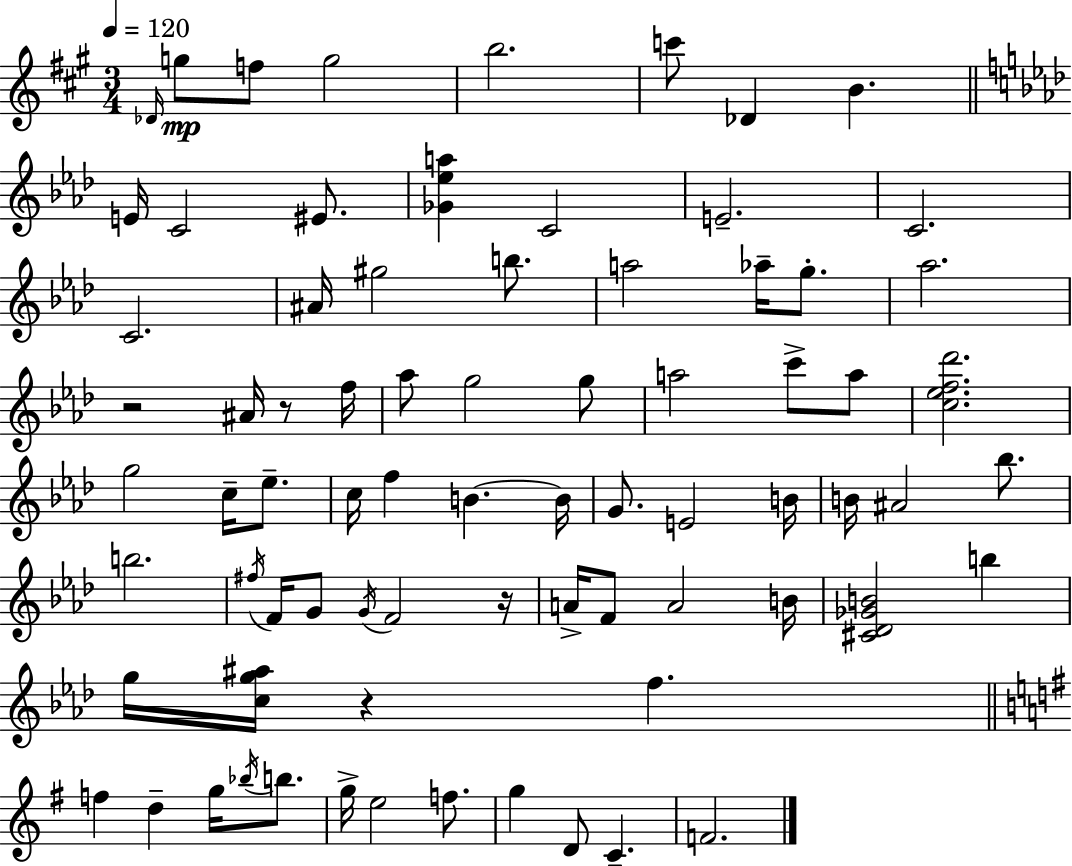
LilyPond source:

{
  \clef treble
  \numericTimeSignature
  \time 3/4
  \key a \major
  \tempo 4 = 120
  \grace { des'16 }\mp g''8 f''8 g''2 | b''2. | c'''8 des'4 b'4. | \bar "||" \break \key f \minor e'16 c'2 eis'8. | <ges' ees'' a''>4 c'2 | e'2.-- | c'2. | \break c'2. | ais'16 gis''2 b''8. | a''2 aes''16-- g''8.-. | aes''2. | \break r2 ais'16 r8 f''16 | aes''8 g''2 g''8 | a''2 c'''8-> a''8 | <c'' ees'' f'' des'''>2. | \break g''2 c''16-- ees''8.-- | c''16 f''4 b'4.~ b'16 | g'8. e'2 b'16 | b'16 ais'2 bes''8. | \break b''2. | \acciaccatura { fis''16 } f'16 g'8 \acciaccatura { g'16 } f'2 r16 | a'16-> f'8 a'2 b'16 | <cis' des' ges' b'>2 b''4 | \break g''16 <c'' g'' ais''>16 r4 f''4. | \bar "||" \break \key e \minor f''4 d''4-- g''16 \acciaccatura { bes''16 } b''8. | g''16-> e''2 f''8. | g''4 d'8 c'4.-- | f'2. | \break \bar "|."
}